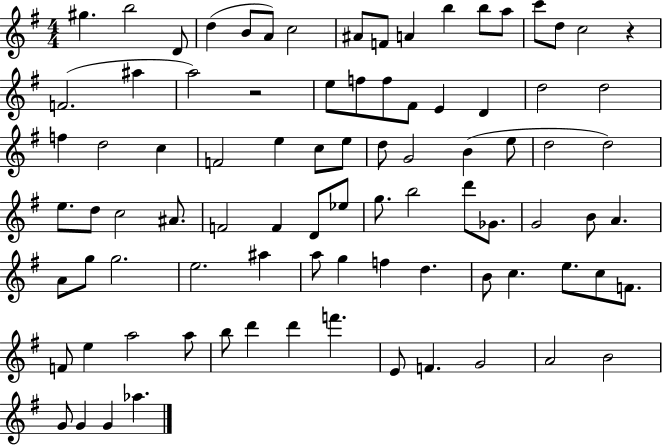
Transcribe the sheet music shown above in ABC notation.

X:1
T:
M:4/4
L:1/8
K:G
^g3 b4 D | (d2 B A) c4 | ^A =F =A2 b2 b =a | c' d c4 z2 |
(=F6 ^a2 | a4) z4 | e =f =f ^F E2 D2 | d4 d4 |
=f2 d4 c2 | =F4 e2 c e | d G4 (B2 e | d4 d4) |
e3/2 d c4 ^A3/2 | =F4 =F2 D _e | g3/2 b4 d' _G3/2 | G4 B A3 |
A g g6 | e6 ^a2 | a g2 =f2 d3 | B c3 e3/2 c =F3/2 |
=F e2 a4 a | b d'2 d'2 =f'3 | E =F3 G4 | A4 B4 |
G G2 G2 _a3 |]